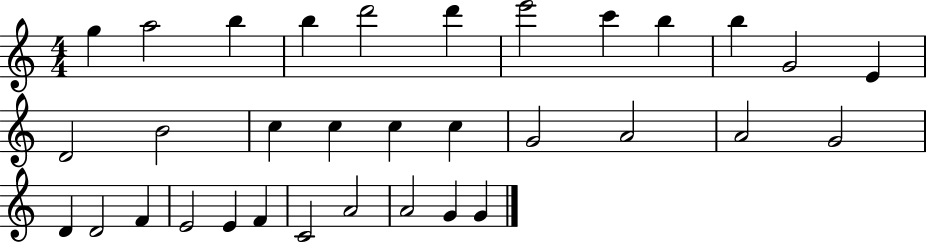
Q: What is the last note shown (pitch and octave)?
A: G4